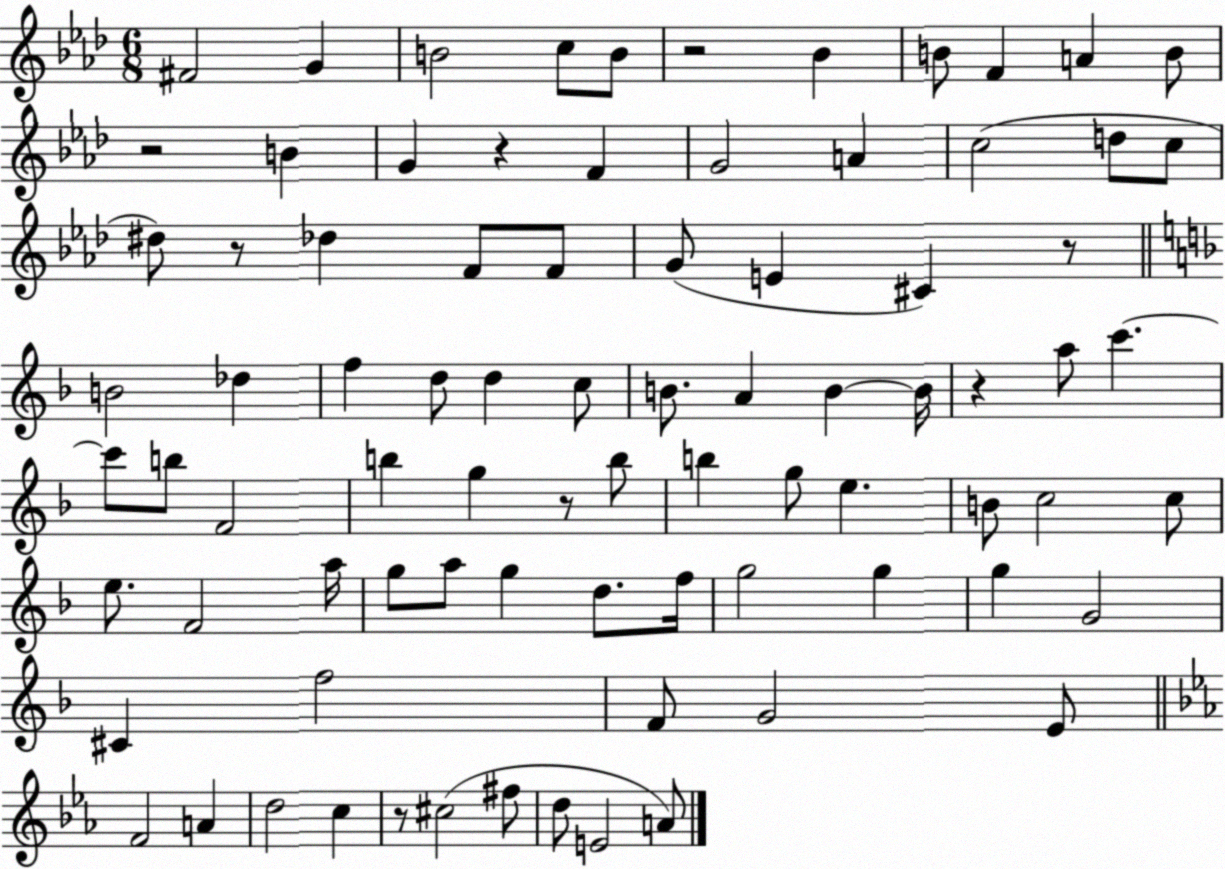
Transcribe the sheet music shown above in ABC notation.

X:1
T:
M:6/8
L:1/8
K:Ab
^F4 G2 | =B4 c =B | z4 B2 | =B F2 =A2 =B |
z4 =B2 | G2 z2 F2 | G4 =A2 | (c4 =d c |
^d) z _d2 F F | (G =E2 ^C2) z ||
K:F
=B4 _d2 | f2 d d2 c | =B3/2 A2 =B2- =B/2 | z2 a c'3- |
c' =b F4 | =b2 g2 z =b | =b2 g e3 | =B c4 c |
e3/2 F4 a/2 | g a g2 d3/2 f/2 | g4 g2 | g2 G4 |
^C2 f4 | F G4 E ||
K:Cm
F4 =A2 | d4 c2 | z (^c4 ^f | d =E4 =A) |]